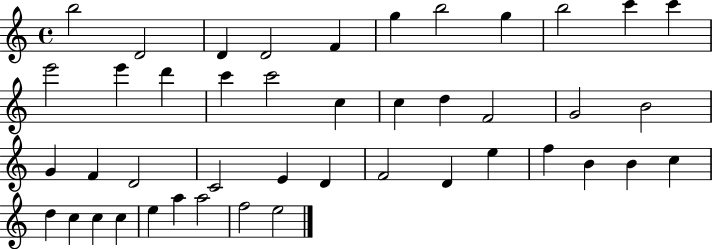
B5/h D4/h D4/q D4/h F4/q G5/q B5/h G5/q B5/h C6/q C6/q E6/h E6/q D6/q C6/q C6/h C5/q C5/q D5/q F4/h G4/h B4/h G4/q F4/q D4/h C4/h E4/q D4/q F4/h D4/q E5/q F5/q B4/q B4/q C5/q D5/q C5/q C5/q C5/q E5/q A5/q A5/h F5/h E5/h